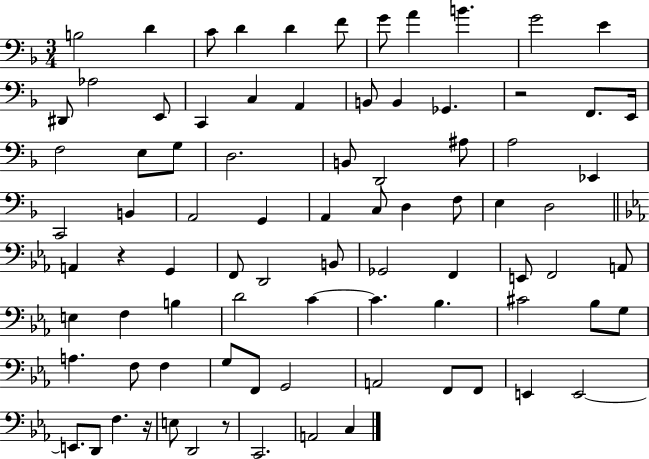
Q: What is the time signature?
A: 3/4